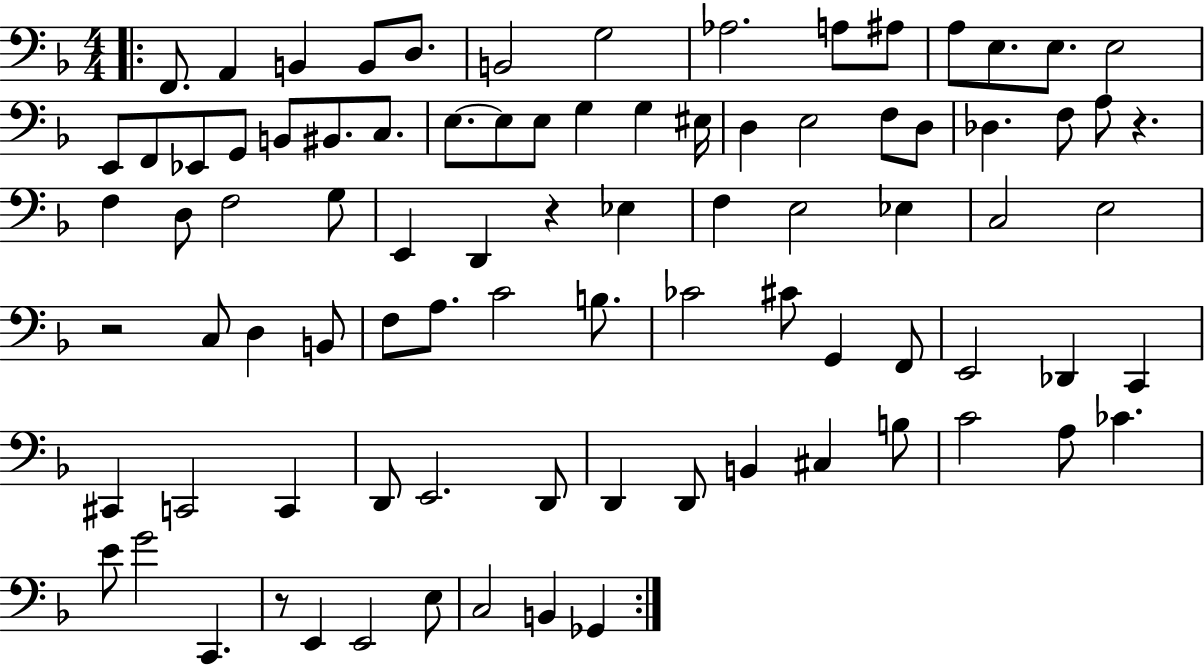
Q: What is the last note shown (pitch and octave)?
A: Gb2